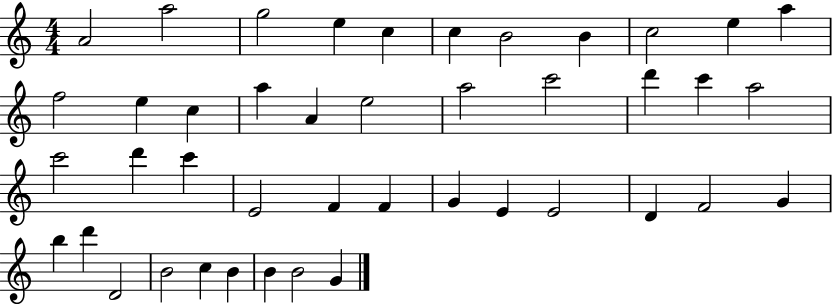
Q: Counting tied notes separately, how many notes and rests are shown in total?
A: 43